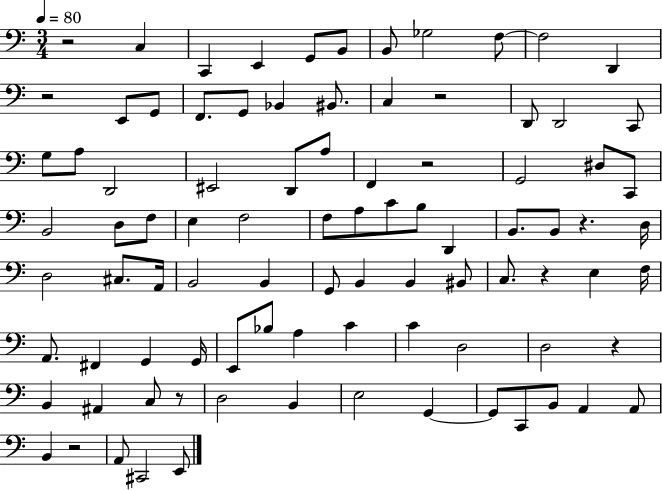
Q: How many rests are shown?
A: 9